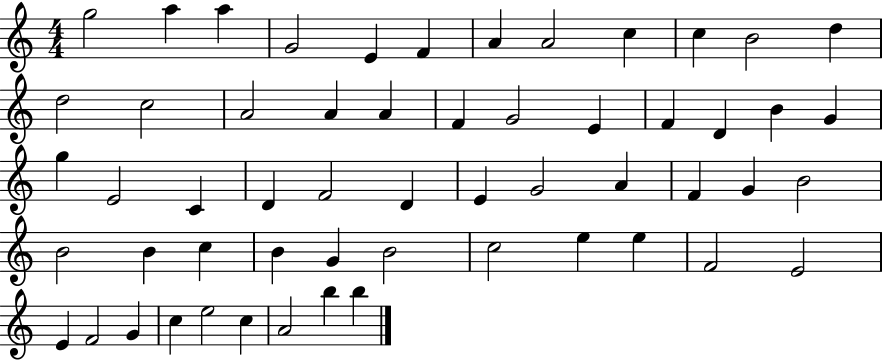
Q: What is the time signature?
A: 4/4